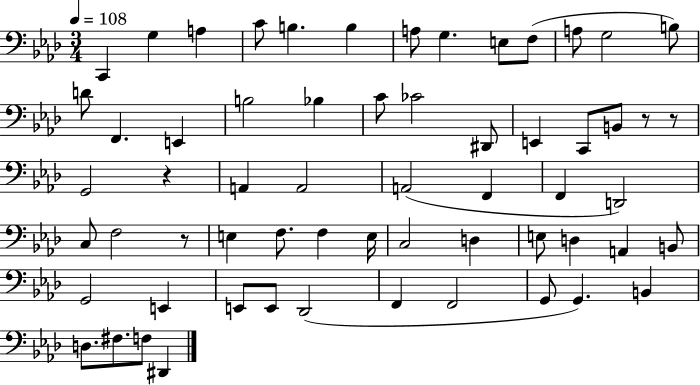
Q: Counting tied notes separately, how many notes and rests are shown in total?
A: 61